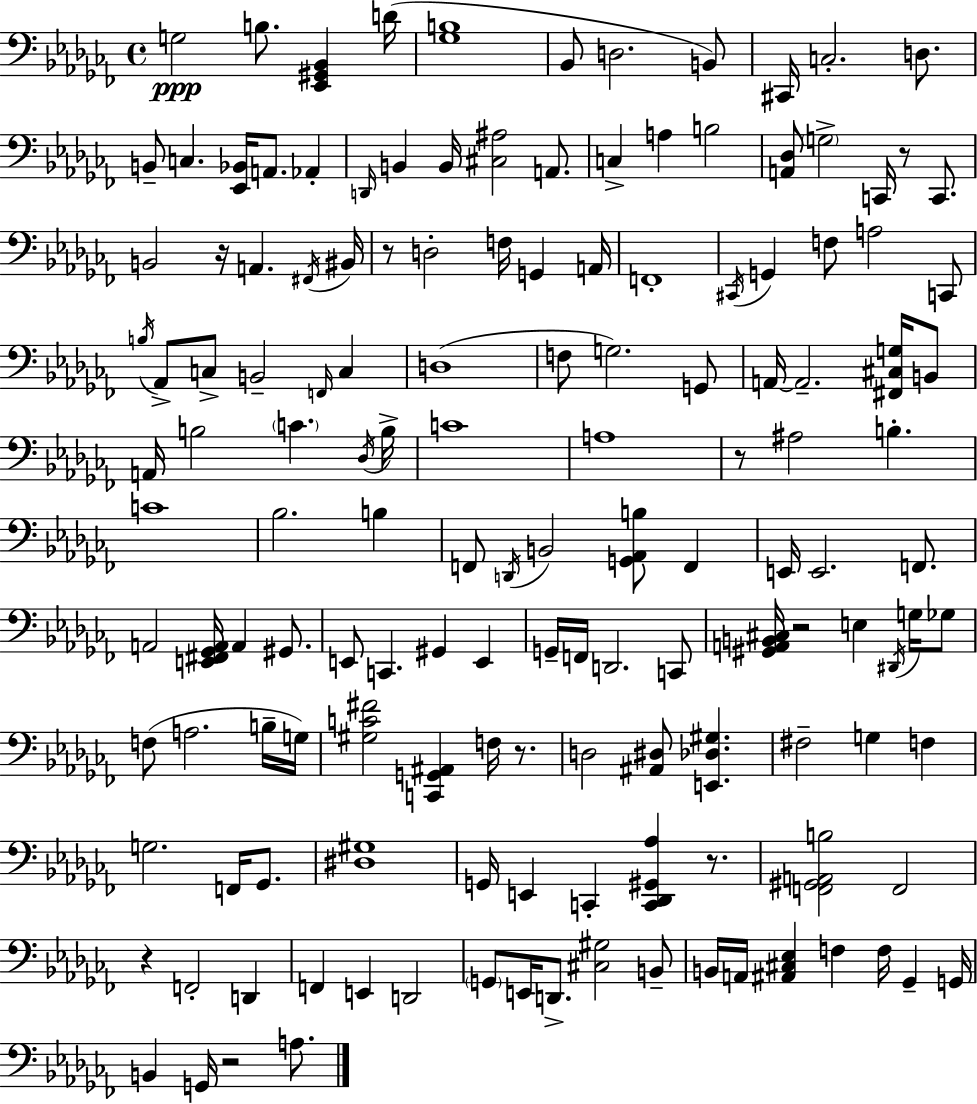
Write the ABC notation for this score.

X:1
T:
M:C
L:1/8
K:Abm clef=bass
!ppp!=G,4 =B,3/2 [E,,^G,,_B,,]2 (=D/2 | [G,=B,]8 | B,, =D,6 =B,,) | ^C,,/2 .=C,6 =D,3/2 |
!tenuto!=B,, =C,3 [E,,_B,,]/2 =A,,3/2 ._A,,2 | {=D,,/2} =B,,2 =B,,/2 [^C,^A,]4 =A,,3/2 | !accent!=C,2 =A,2 =B,4 | [=A,,D,] !accent!=G,4 =C,,/2 z =C,,3/2 |
=B,,4 z/2 =A,,3 {/^F,,/2} ^B,,/2 | z .=D,4 =F,/2 =G,,2 =A,,/2 | .=F,,8 | {/^C,,/2} =G,,2 =F, =A,4 =C,, |
{/=B,/2} !accent!A,, !accent!=C, !tenuto!=B,,4 {=F,,/2} =C,2 | (=D,8 | =F, =G,6) =G,, | =A,,/2- !tenuto!=A,,6 [^F,,^C,=G,]/2 =B,, |
=A,,/2 =B,4 =C3 {/D,/2} !accent!=B,/2 | =C8 | =A,8 | z ^A,4 .=B,3 |
=C8 | B,6 =B,2 | =F,, {/=D,,/2} =B,,4 [=G,,A,,=B,] =F,,2 | =E,,/2 =E,,6 =F,,3/2 |
=A,,4 [=E,,^F,,G,,=A,,]/2 =A,,2 ^G,,3/2 | =E,, =C,,3 ^G,,2 =E,,2 | !tenuto!=G,,/2 =F,,/2 =D,,6 =C,, | [^G,,=A,,=B,,^C,]/2 z4 =E,2 {/^D,,/2} =G,/2 _G, |
(=F, =A,6 !tenuto!=B,/2 =G,/2) | [^G,=C^F]4 [=C,,=G,,^A,,]2 =F,/2 z3/2 | =D,4 [^A,,^D,] [=E,,_D,^G,]3 | !tenuto!^F,4 =G,2 =F,2 |
=G,6 =F,,/2 _G,,3/2 | [^D,^G,]8 | =G,,/2 =E,,2 .=C,,2 [=C,,D,,^G,,A,]2 z3/2 | [=F,,^G,,=A,,=B,]4 =F,,4 |
z2 .=F,,4 =D,,2 | =F,,2 =E,,2 =D,,4 | =G,, =E,,/2 !accent!=D,,3/2 [^C,^G,]4 !tenuto!=B,, | =B,,/2 =A,,/2 [^A,,^C,E,]2 =F,2 =F,/2 !tenuto!G,,2 =G,,/2 |
=B,,2 =G,,/2 z4 =A,3/2 |]